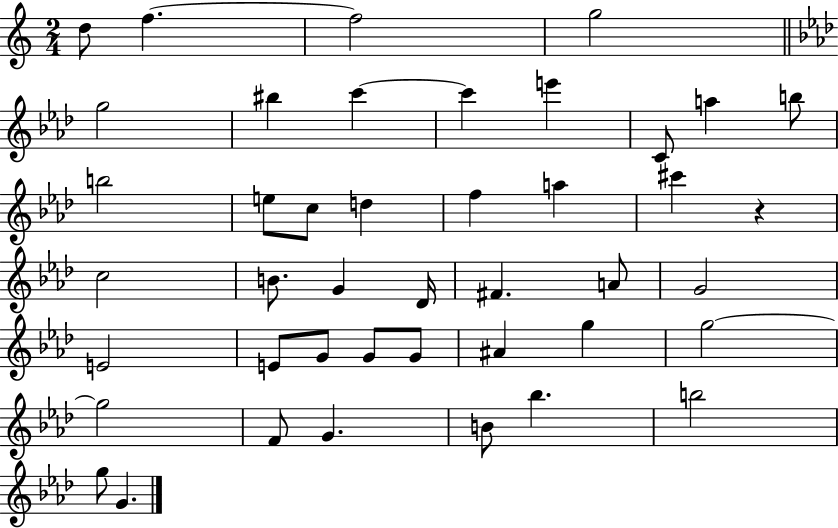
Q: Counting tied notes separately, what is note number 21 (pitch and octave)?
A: B4